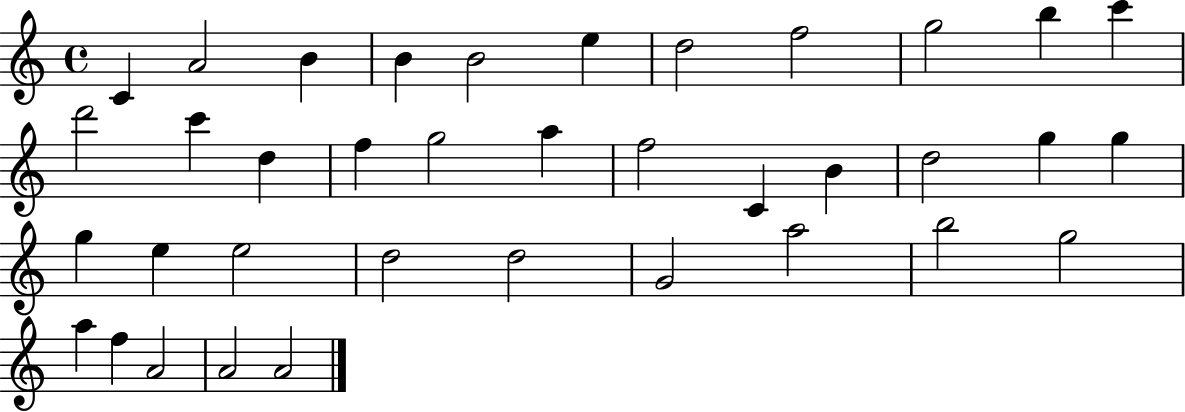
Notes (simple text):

C4/q A4/h B4/q B4/q B4/h E5/q D5/h F5/h G5/h B5/q C6/q D6/h C6/q D5/q F5/q G5/h A5/q F5/h C4/q B4/q D5/h G5/q G5/q G5/q E5/q E5/h D5/h D5/h G4/h A5/h B5/h G5/h A5/q F5/q A4/h A4/h A4/h